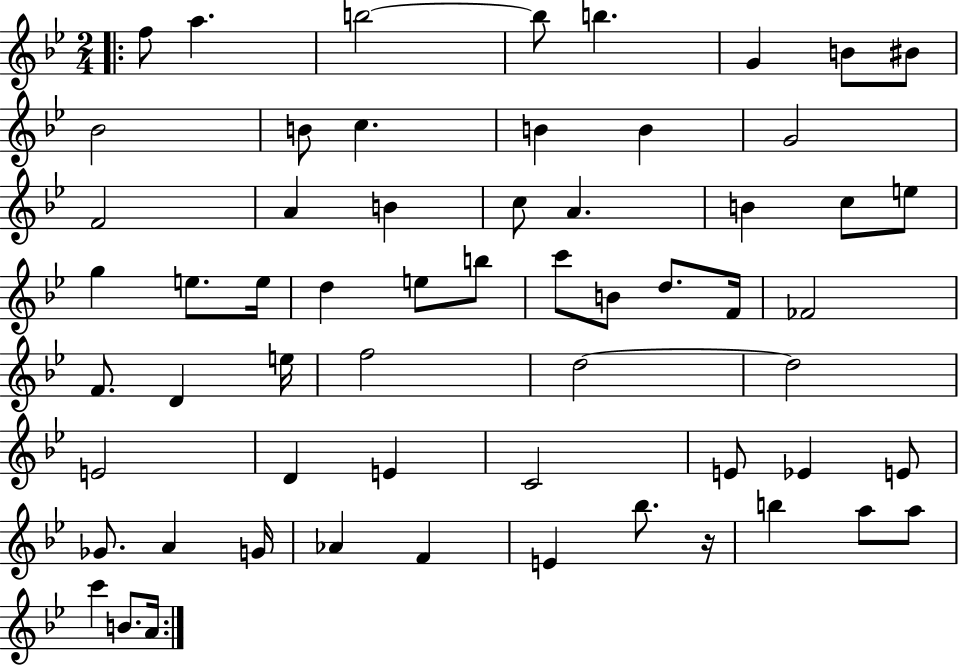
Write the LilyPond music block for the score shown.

{
  \clef treble
  \numericTimeSignature
  \time 2/4
  \key bes \major
  \repeat volta 2 { \bar ".|:" f''8 a''4. | b''2~ | b''8 b''4. | g'4 b'8 bis'8 | \break bes'2 | b'8 c''4. | b'4 b'4 | g'2 | \break f'2 | a'4 b'4 | c''8 a'4. | b'4 c''8 e''8 | \break g''4 e''8. e''16 | d''4 e''8 b''8 | c'''8 b'8 d''8. f'16 | fes'2 | \break f'8. d'4 e''16 | f''2 | d''2~ | d''2 | \break e'2 | d'4 e'4 | c'2 | e'8 ees'4 e'8 | \break ges'8. a'4 g'16 | aes'4 f'4 | e'4 bes''8. r16 | b''4 a''8 a''8 | \break c'''4 b'8. a'16 | }
}